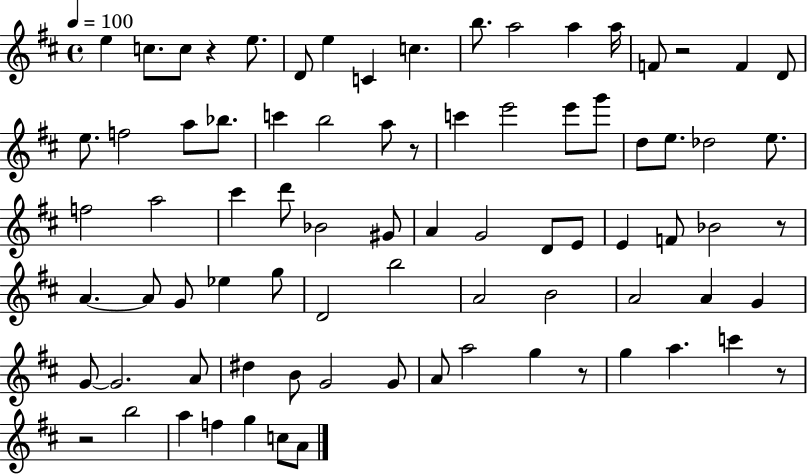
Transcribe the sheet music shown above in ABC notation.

X:1
T:
M:C
L:1/8
Q:1/4=100
K:D
e2 =c3/2 =c z2 e3/2 | D e2 =C2 =c3 | b3/2 a4 a2 a/2 | =F z4 =F2 D |
e3/2 =f4 a _b3/2 | =c'2 b4 a z | =c'2 e'4 e' g' | d e3/2 _d4 e3/2 |
=f4 a4 | c'2 d' _B4 ^G | A2 G4 D E | E2 =F _B4 z |
A3- A G _e2 g | D4 b4 | A4 B4 | A4 A2 G2 |
G- G6 A | ^d2 B G4 G | A a4 g2 z | g2 a3 =c'2 z |
z4 b4 | a2 =f2 g2 =c A |]